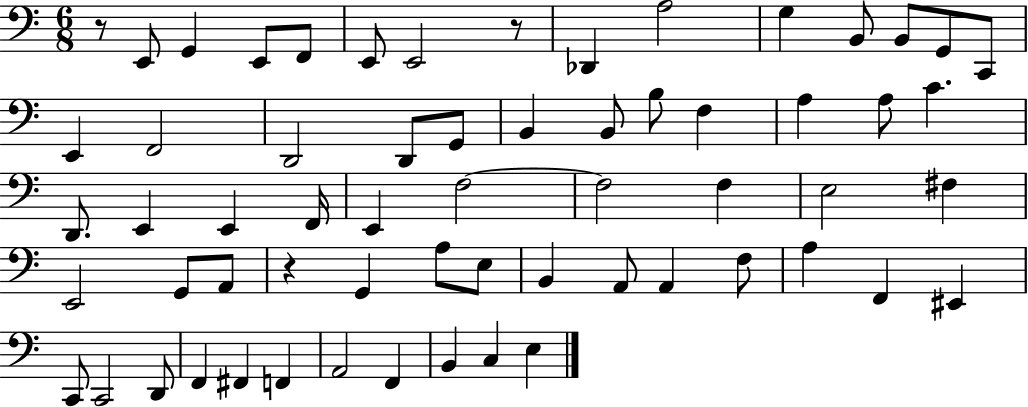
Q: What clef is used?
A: bass